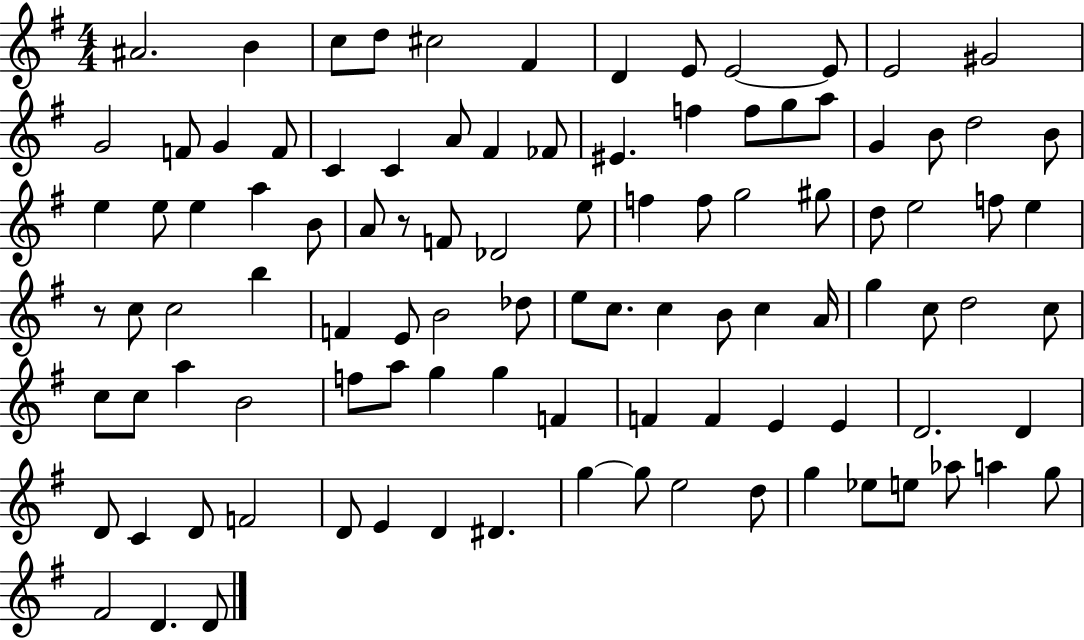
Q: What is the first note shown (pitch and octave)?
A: A#4